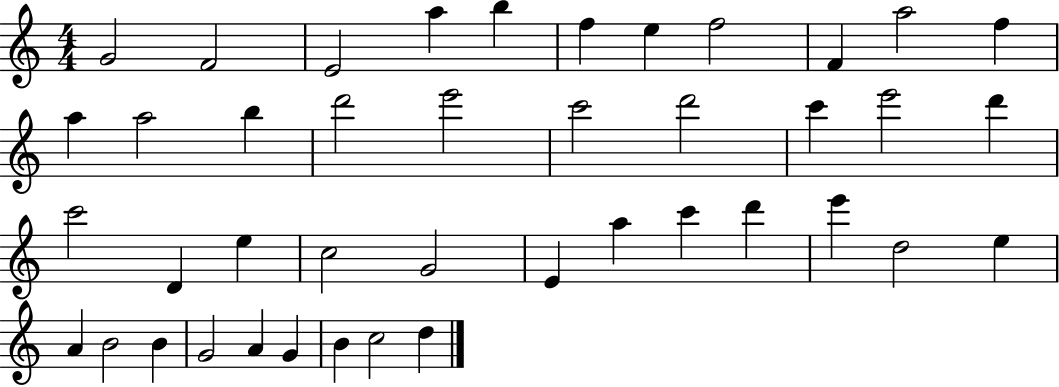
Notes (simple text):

G4/h F4/h E4/h A5/q B5/q F5/q E5/q F5/h F4/q A5/h F5/q A5/q A5/h B5/q D6/h E6/h C6/h D6/h C6/q E6/h D6/q C6/h D4/q E5/q C5/h G4/h E4/q A5/q C6/q D6/q E6/q D5/h E5/q A4/q B4/h B4/q G4/h A4/q G4/q B4/q C5/h D5/q